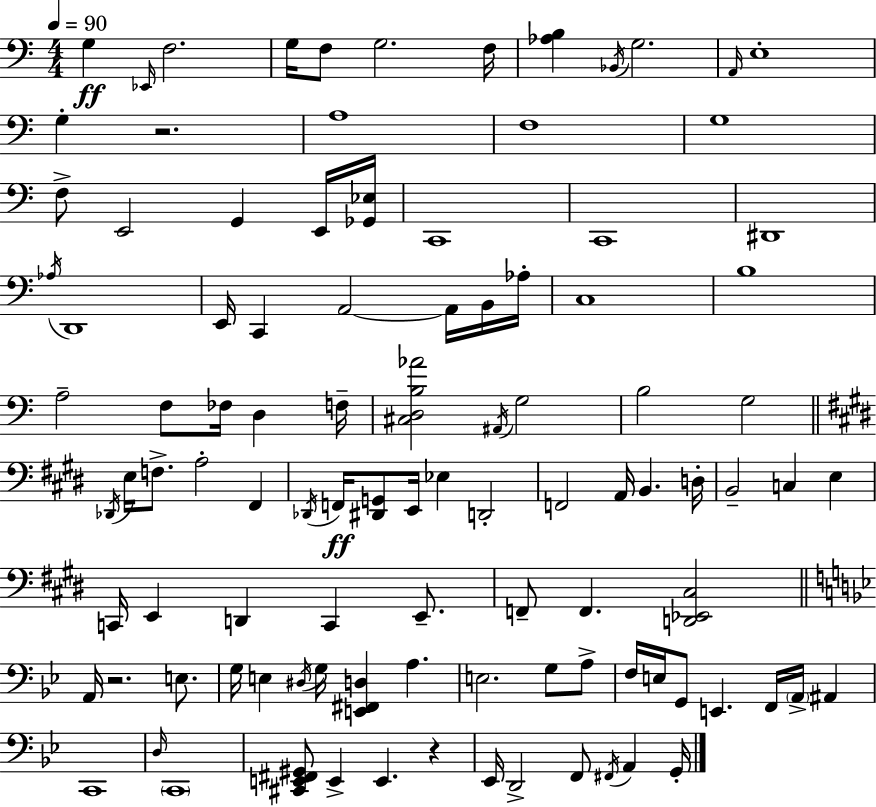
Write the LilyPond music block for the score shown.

{
  \clef bass
  \numericTimeSignature
  \time 4/4
  \key a \minor
  \tempo 4 = 90
  g4\ff \grace { ees,16 } f2. | g16 f8 g2. f16 | <aes b>4 \acciaccatura { bes,16 } g2. | \grace { a,16 } e1-. | \break g4-. r2. | a1 | f1 | g1 | \break f8-> e,2 g,4 e,16 <ges, ees>16 | c,1 | c,1 | dis,1 | \break \acciaccatura { aes16 } d,1 | e,16 c,4 a,2~ a,16 b,16 aes16-. | c1 | b1 | \break a2-- f8 fes16 d4 f16-- | <cis d b aes'>2 \acciaccatura { ais,16 } g2 | b2 g2 | \bar "||" \break \key e \major \acciaccatura { des,16 } e16 f8.-> a2-. fis,4 | \acciaccatura { des,16 } f,16\ff <dis, g,>8 e,16 ees4 d,2-. | f,2 a,16 b,4. d16-. | b,2-- c4 e4 | \break c,16 e,4 d,4 c,4 e,8.-- | f,8-- f,4. <d, ees, cis>2 | \bar "||" \break \key g \minor a,16 r2. e8. | g16 e4 \acciaccatura { dis16 } g16 <e, fis, d>4 a4. | e2. g8 a8-> | f16 e16 g,8 e,4. f,16 \parenthesize a,16-> ais,4 | \break c,1 | \grace { d16 } \parenthesize c,1 | <cis, e, fis, gis,>8 e,4-> e,4. r4 | ees,16 d,2-> f,8 \acciaccatura { fis,16 } a,4 g,16-. | \break \bar "|."
}